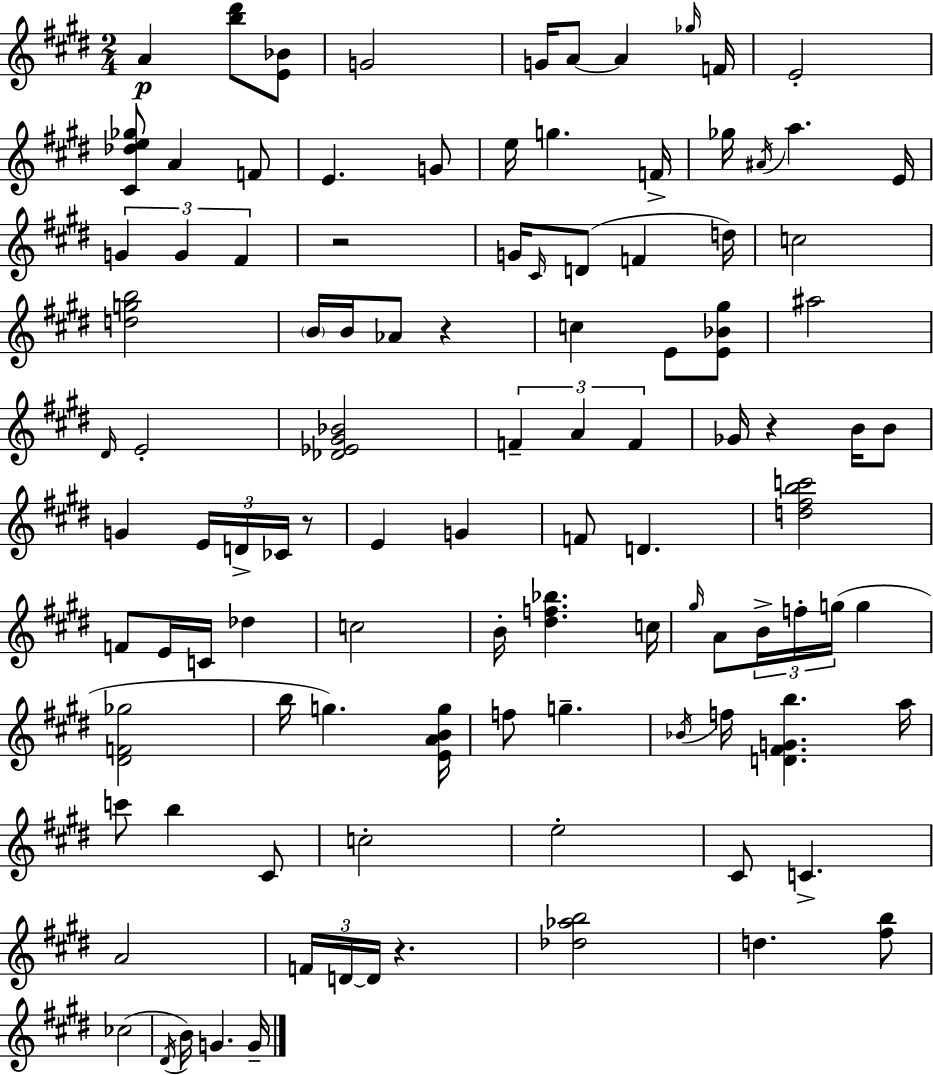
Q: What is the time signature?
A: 2/4